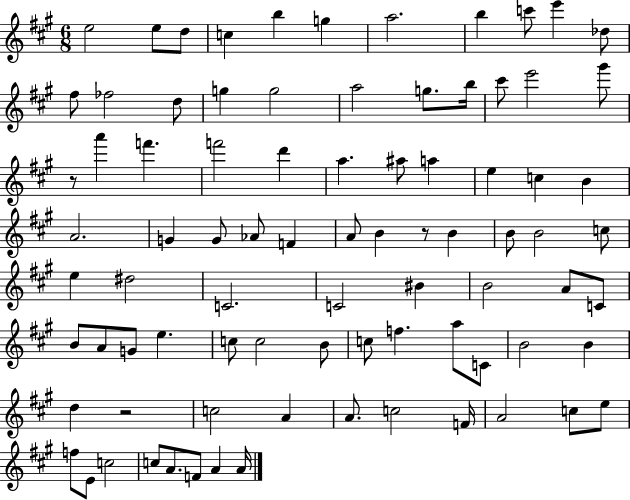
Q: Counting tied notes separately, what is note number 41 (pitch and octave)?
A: B4